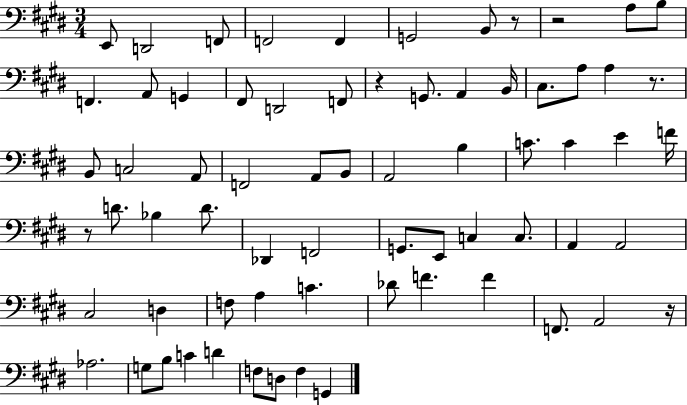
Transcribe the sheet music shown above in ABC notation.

X:1
T:
M:3/4
L:1/8
K:E clef=bass
E,, =D,,4 =F,, | =F,,4 =F,,2 | =G,,4 B,, z | z4 A, B, |
=F,,3 A,, =G,,2 | F,, =D,,4 =F,, | z2 =G,,3/2 A,,2 B,,/2 | C,3/2 A, A,2 z3/2 |
B,, =C,4 A,, | =F,,4 A,, B,, | A,,4 B,2 | =C3/2 =C2 E2 =F/2 |
z =D3/2 _B,2 =D3/2 | _D,,2 =F,,4 | =G,,3/2 E,, =C,2 =C,3/2 | A,,2 A,,4 |
C,4 =D,2 | =F, A,2 =C3 | _D =F3 =F2 | =F,,3/2 A,,4 z/2 |
_A,6 | =G, B, =C2 =D2 | =F, =D, =F,2 =G,,2 |]